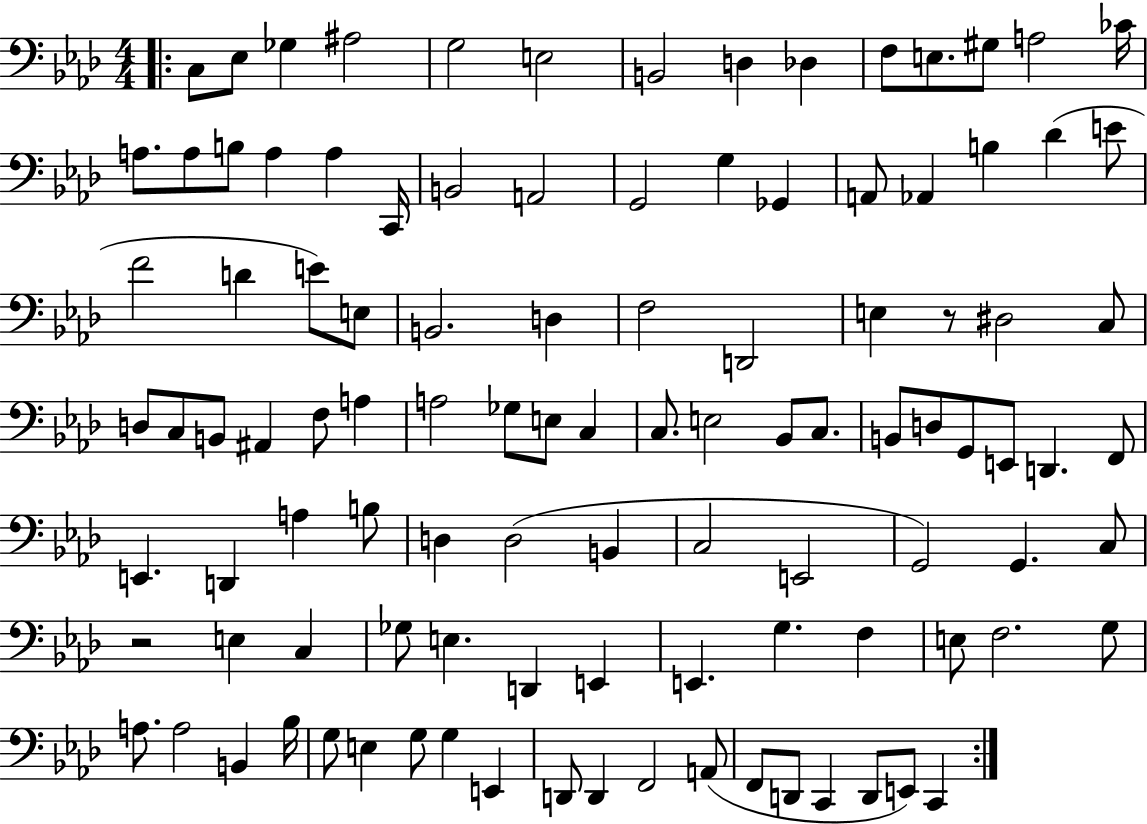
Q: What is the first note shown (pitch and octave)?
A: C3